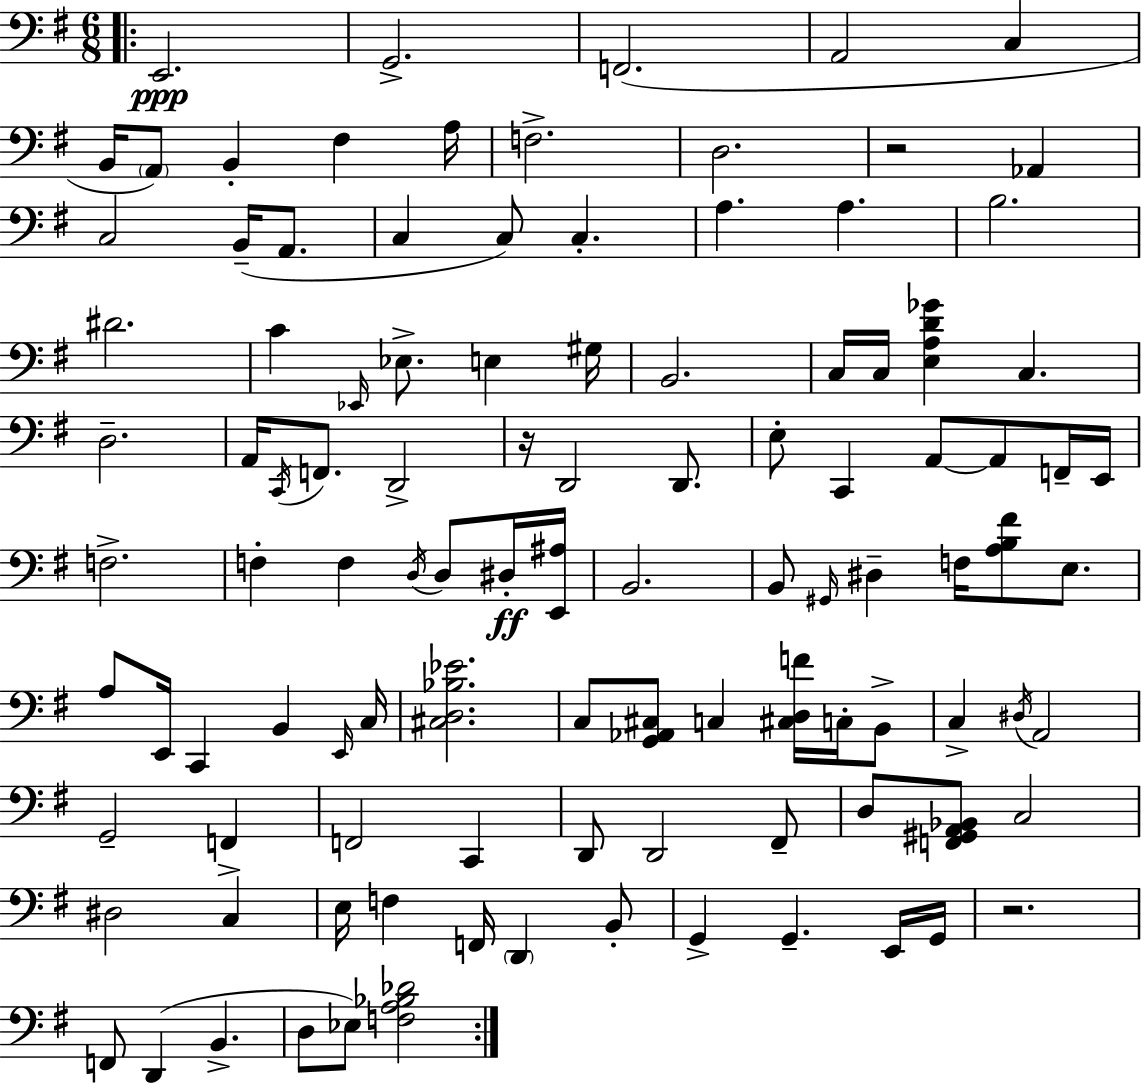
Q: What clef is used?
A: bass